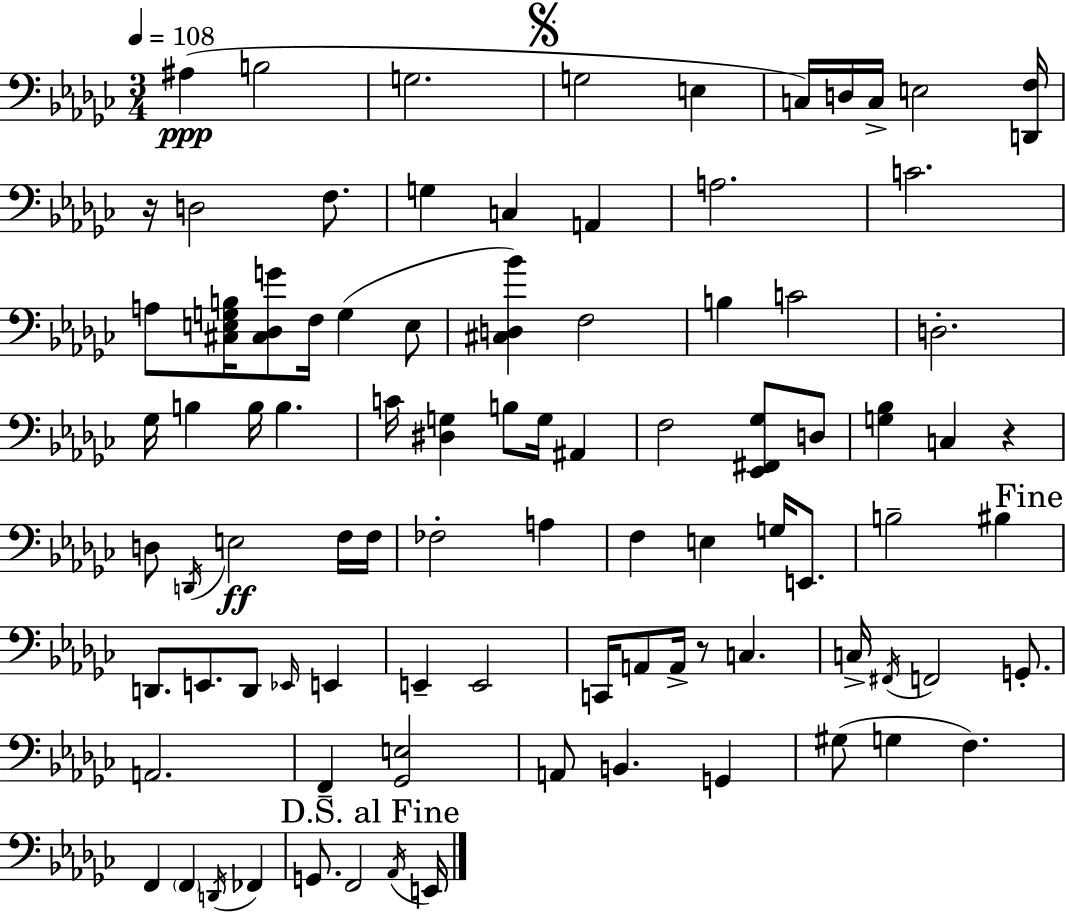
{
  \clef bass
  \numericTimeSignature
  \time 3/4
  \key ees \minor
  \tempo 4 = 108
  ais4(\ppp b2 | g2. | \mark \markup { \musicglyph "scripts.segno" } g2 e4 | c16) d16 c16-> e2 <d, f>16 | \break r16 d2 f8. | g4 c4 a,4 | a2. | c'2. | \break a8 <cis e g b>16 <cis des g'>8 f16 g4( e8 | <cis d bes'>4) f2 | b4 c'2 | d2.-. | \break ges16 b4 b16 b4. | c'16 <dis g>4 b8 g16 ais,4 | f2 <ees, fis, ges>8 d8 | <g bes>4 c4 r4 | \break d8 \acciaccatura { d,16 }\ff e2 f16 f16 | fes2-. a4 | f4 e4 g16 e,8. | b2-- bis4 | \break \once \override Score.RehearsalMark.break-visibility = #begin-of-line-invisible \once \override Score.RehearsalMark.self-alignment-X = #RIGHT \mark "Fine" d,8. e,8. d,8 \grace { ees,16 } e,4 | e,4-- e,2 | c,16 a,8 a,16-> r8 c4. | c16-> \acciaccatura { fis,16 } f,2 g,8.-. | \break a,2. | f,4-- <ges, e>2 | a,8 b,4. g,4 | gis8( g4 f4.) | \break f,4 \parenthesize f,4 \acciaccatura { d,16 } fes,4 | g,8. f,2 \acciaccatura { aes,16 } e,16 | \once \override Score.RehearsalMark.break-visibility = #begin-of-line-invisible \once \override Score.RehearsalMark.self-alignment-X = #RIGHT \mark "D.S. al Fine" \bar "|."
}